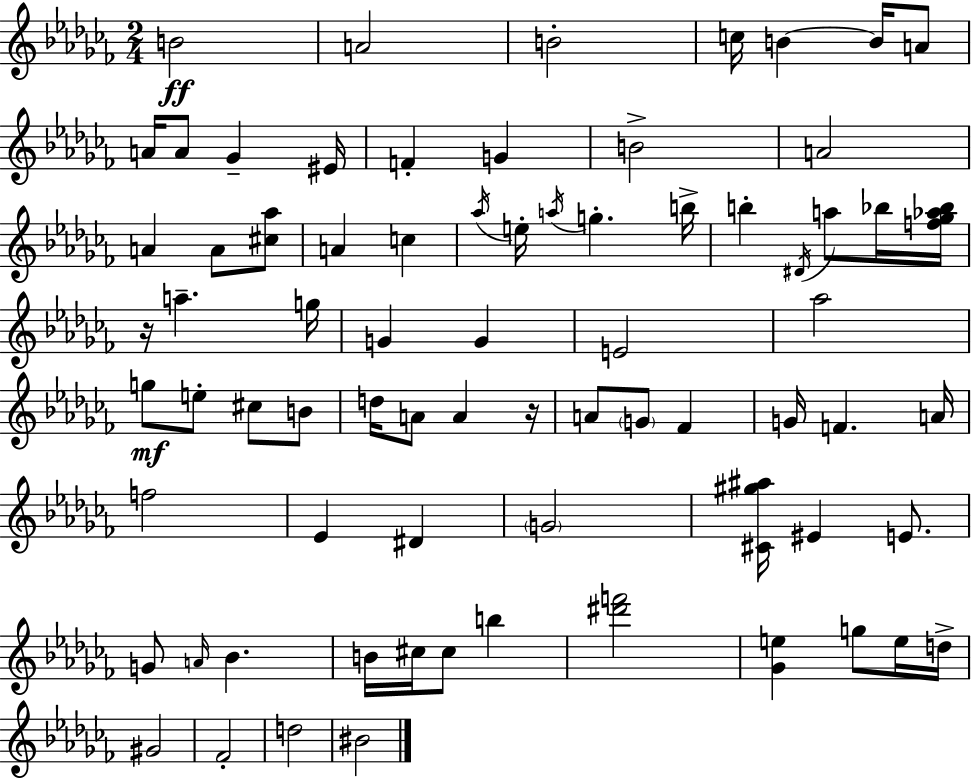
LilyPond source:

{
  \clef treble
  \numericTimeSignature
  \time 2/4
  \key aes \minor
  b'2\ff | a'2 | b'2-. | c''16 b'4~ b'16 a'8 | \break a'16 a'8 ges'4-- eis'16 | f'4-. g'4 | b'2-> | a'2 | \break a'4 a'8 <cis'' aes''>8 | a'4 c''4 | \acciaccatura { aes''16 } e''16-. \acciaccatura { a''16 } g''4.-. b''16-> | b''4-. \acciaccatura { dis'16 } a''8 bes''16 <f'' ges'' aes'' bes''>16 | \break r16 a''4.-- g''16 | g'4 g'4 | e'2 | aes''2 | \break g''8\mf e''8-. cis''8 b'8 | d''16 a'8 a'4 r16 | a'8 \parenthesize g'8 fes'4 | g'16 f'4. a'16 | \break f''2 | ees'4 dis'4 | \parenthesize g'2 | <cis' gis'' ais''>16 eis'4 e'8. | \break g'8 \grace { a'16 } bes'4. | b'16 cis''16 cis''8 b''4 | <dis''' f'''>2 | <ges' e''>4 g''8 e''16 d''16-> | \break gis'2 | fes'2-. | d''2 | bis'2 | \break \bar "|."
}